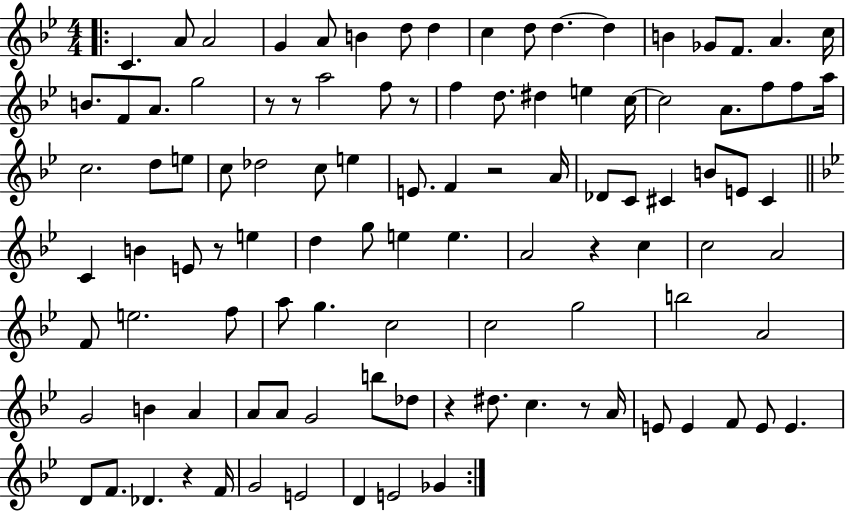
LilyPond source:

{
  \clef treble
  \numericTimeSignature
  \time 4/4
  \key bes \major
  \repeat volta 2 { \bar ".|:" c'4. a'8 a'2 | g'4 a'8 b'4 d''8 d''4 | c''4 d''8 d''4.~ d''4 | b'4 ges'8 f'8. a'4. c''16 | \break b'8. f'8 a'8. g''2 | r8 r8 a''2 f''8 r8 | f''4 d''8. dis''4 e''4 c''16~ | c''2 a'8. f''8 f''8 a''16 | \break c''2. d''8 e''8 | c''8 des''2 c''8 e''4 | e'8. f'4 r2 a'16 | des'8 c'8 cis'4 b'8 e'8 cis'4 | \break \bar "||" \break \key bes \major c'4 b'4 e'8 r8 e''4 | d''4 g''8 e''4 e''4. | a'2 r4 c''4 | c''2 a'2 | \break f'8 e''2. f''8 | a''8 g''4. c''2 | c''2 g''2 | b''2 a'2 | \break g'2 b'4 a'4 | a'8 a'8 g'2 b''8 des''8 | r4 dis''8. c''4. r8 a'16 | e'8 e'4 f'8 e'8 e'4. | \break d'8 f'8. des'4. r4 f'16 | g'2 e'2 | d'4 e'2 ges'4 | }
}